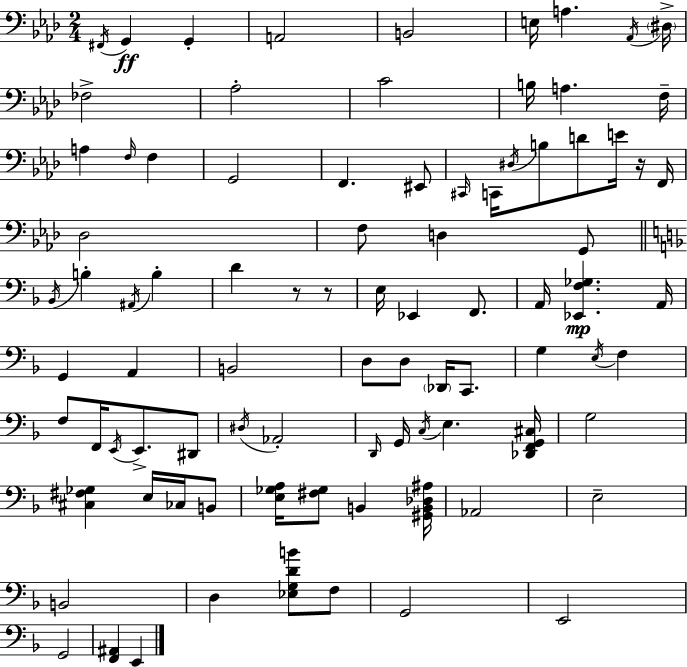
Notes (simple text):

{F#2/s} G2/q G2/q A2/h B2/h E3/s A3/q. {Ab2/s} D#3/s Fb3/h Ab3/h C4/h B3/s A3/q. F3/s A3/q {F3/s} F3/q G2/h F2/q. E#2/e {C#2/s} C2/s {D#3/s} B3/e D4/e E4/s R/s F2/s Db3/h F3/e D3/q G2/e {Bb2/s} B3/q {A#2/s} B3/q D4/q R/e R/e E3/s Eb2/q F2/e. A2/s [Eb2,F3,Gb3]/q. A2/s G2/q A2/q B2/h D3/e D3/e Db2/s C2/e. G3/q {E3/s} F3/q F3/e F2/s {E2/s} E2/e. D#2/e {D#3/s} Ab2/h {D2/s} G2/s {C3/s} E3/q. [Db2,F2,G2,C#3]/s G3/h [C#3,F#3,Gb3]/q E3/s Cb3/s B2/e [E3,Gb3,A3]/s [F#3,Gb3]/e B2/q [G#2,B2,Db3,A#3]/s Ab2/h E3/h B2/h D3/q [Eb3,G3,D4,B4]/e F3/e G2/h E2/h G2/h [F2,A#2]/q E2/q